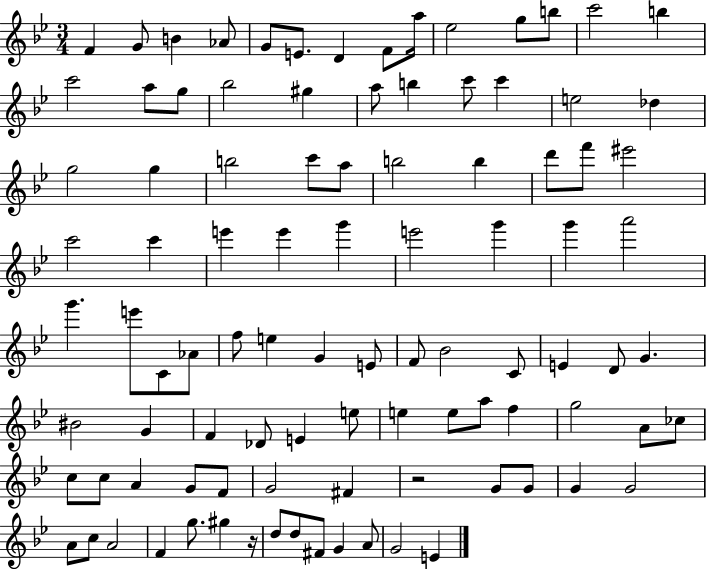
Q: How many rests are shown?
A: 2